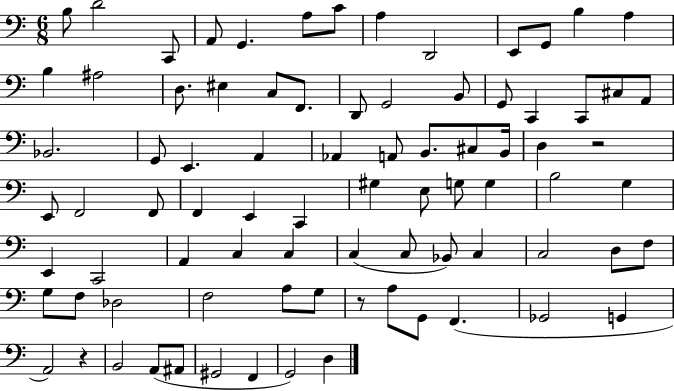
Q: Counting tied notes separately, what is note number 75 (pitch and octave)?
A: A2